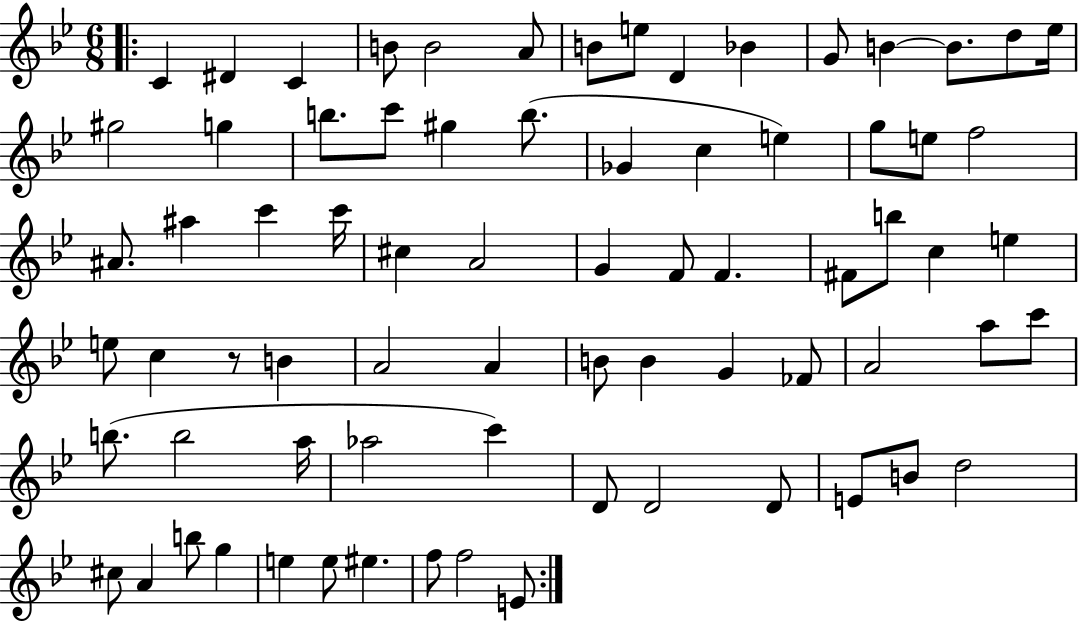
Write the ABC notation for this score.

X:1
T:
M:6/8
L:1/8
K:Bb
|: C2 ^D2 C2 | =B =B4 A | =B =e D2 _B2 | G =B2- =B3/2 d e/2 |
^g4 =g2 | =b3/2 c' ^g2 (=b3/2 | _G2 c2 =e2) | g =e f4 |
^A3/2 ^a2 c'2 c'/2 | ^c2 A4 | G2 F F3 | ^F =b c2 =e2 |
=e c2 z =B2 | A4 A2 | =B =B2 G2 _F | A4 a c' |
(=b3/2 =b4 a/2 | _a4 c'2) | D D4 D | =E =B d4 |
^c A2 =b g2 | =e2 =e ^e3 | f f4 =E :|